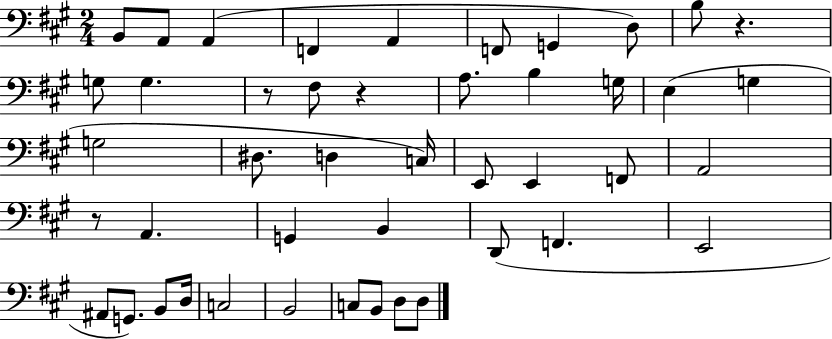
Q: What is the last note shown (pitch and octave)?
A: D3